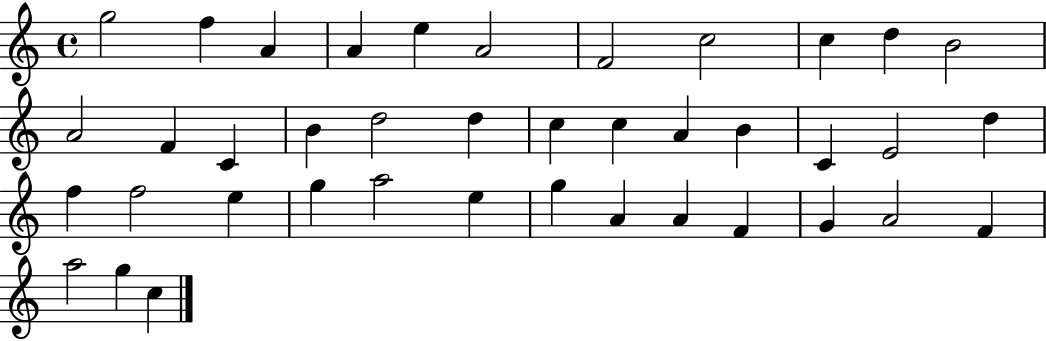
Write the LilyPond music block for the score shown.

{
  \clef treble
  \time 4/4
  \defaultTimeSignature
  \key c \major
  g''2 f''4 a'4 | a'4 e''4 a'2 | f'2 c''2 | c''4 d''4 b'2 | \break a'2 f'4 c'4 | b'4 d''2 d''4 | c''4 c''4 a'4 b'4 | c'4 e'2 d''4 | \break f''4 f''2 e''4 | g''4 a''2 e''4 | g''4 a'4 a'4 f'4 | g'4 a'2 f'4 | \break a''2 g''4 c''4 | \bar "|."
}